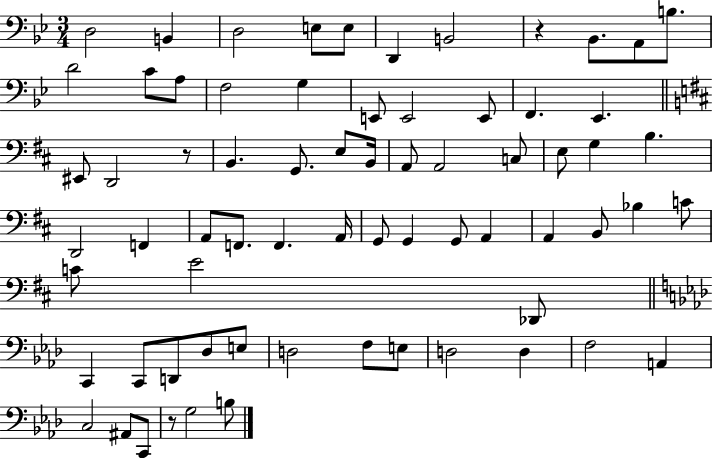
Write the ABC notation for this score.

X:1
T:
M:3/4
L:1/8
K:Bb clef=bass
D,4 =B,,2 | D,4 =E, =E, | D,,2 =B,,4 | z2 B,,3/2 A,, =B,3/2 |
D4 C A, | F,4 G,2 | =E,, =E,,4 =E,, | F,,3 E,,3 ||
K:Bm clef=bass
^E,, D,,4 z | B,,3 G,,3/2 E, B,,/2 | A,, A,,4 =C, | E, G,2 B,3 |
D,,4 =F,,2 | A,, =F,,3/2 =F,,3 A,,/2 | G,, G,,2 G,, A,,2 | A,,2 B,, _B,2 =C |
=C E4 _D,, ||
K:Ab clef=bass
C,,2 C,, =D,, _D, =E, | =D,4 F, =E, | =D,4 =D,2 | F,4 =A,,2 |
C,4 ^A,, C,, | z G,4 =B, |]